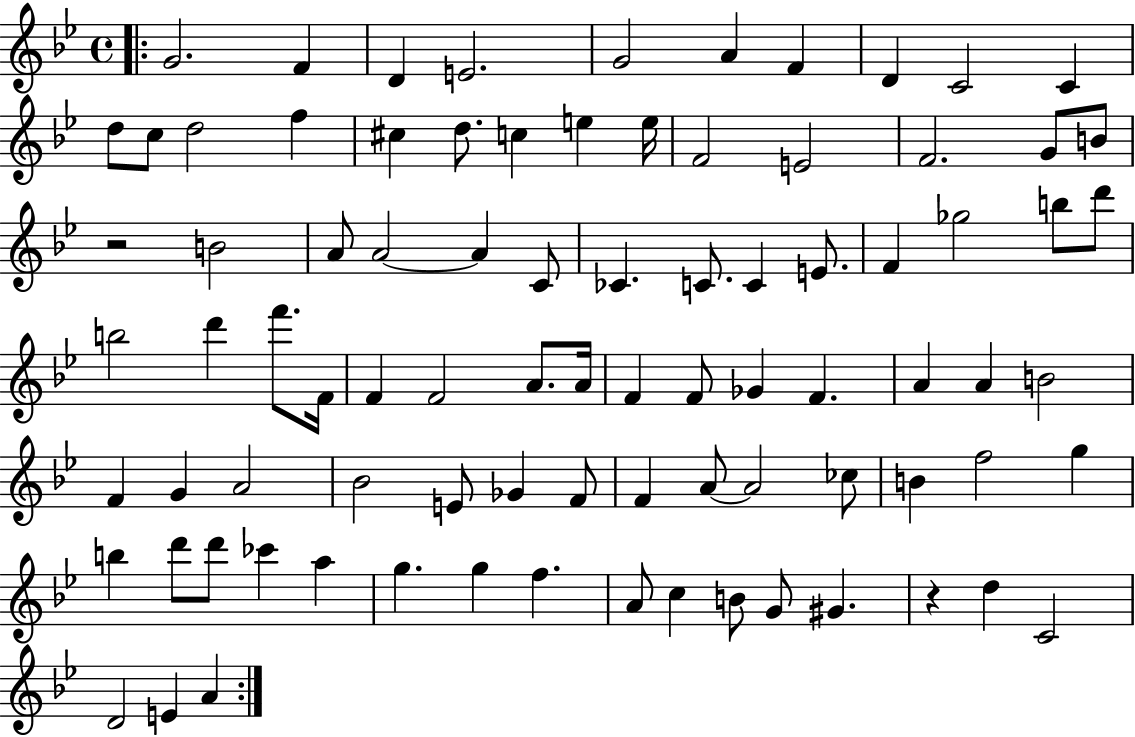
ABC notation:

X:1
T:
M:C
L:1/8
K:Bb
|: G6 F2 | D2 =E6 | G4 A2 F2 | D2 C4 C2 |
d c d4 f2 | ^c2 d3/2 =c2 =e2 =e/2 | F4 =E4 | F6 G =B |
z4 =B4 | A A4- A2 C | _C3 =C3/2 =C2 =E3/2 | F2 _g4 =b d' |
=b4 d'2 f'3/2 F/2 | F2 F4 A3/2 A/2 | F2 F _G2 F3 | A2 A2 =B4 |
F2 G2 A4 | B4 =E _G2 F | F2 A- A4 _c | =B2 f4 g2 |
=b2 d' d' _c'2 a2 | g3 g2 f3 | A c2 =B G ^G3 | z2 d2 C4 |
D4 =E2 A2 :|